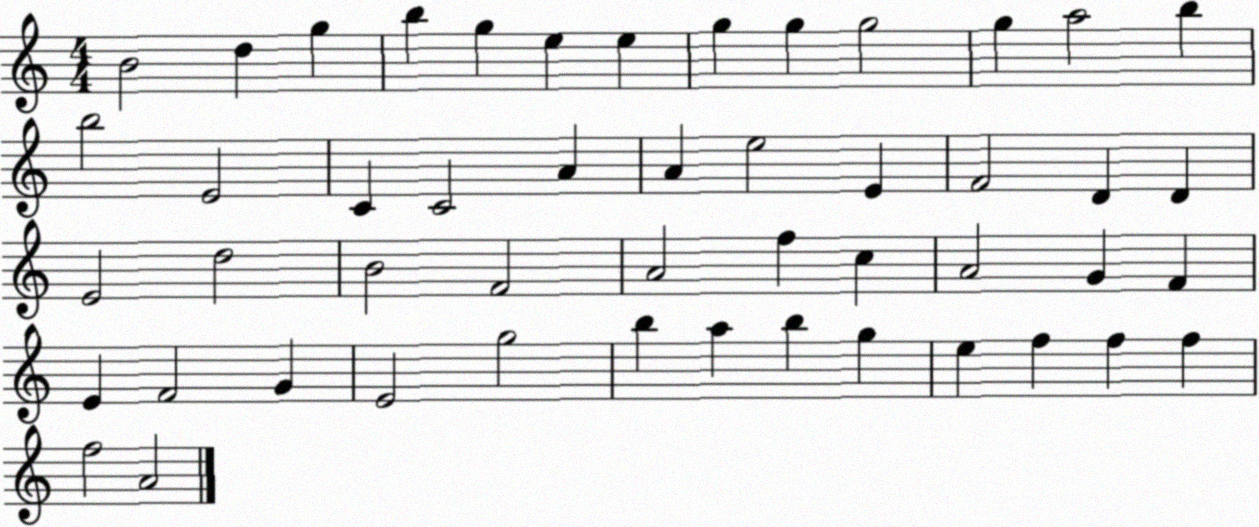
X:1
T:
M:4/4
L:1/8
K:C
B4 d2 g2 | b2 g2 e2 e2 | g2 g2 g4 | g2 a4 b2 |
b4 E4 | C2 C4 A2 | A2 e4 E2 | F4 D2 D2 |
E4 d4 | B4 F4 | A4 f2 c2 | A4 G2 F2 |
E2 F4 G2 | E4 g4 | b2 a2 b2 g2 | e2 f2 f2 f2 |
f4 A4 |]